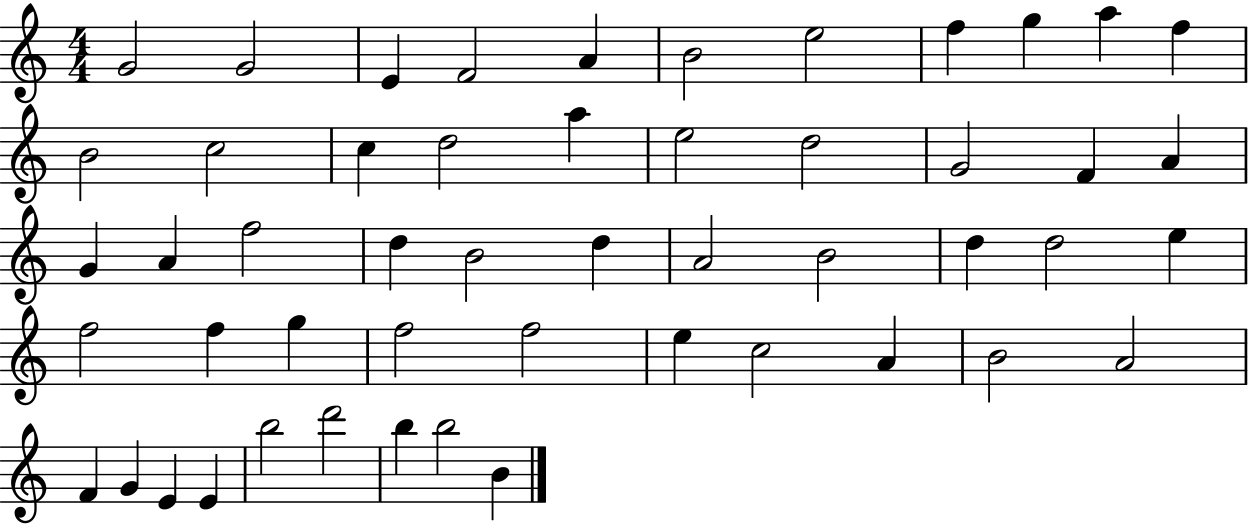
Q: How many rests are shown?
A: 0